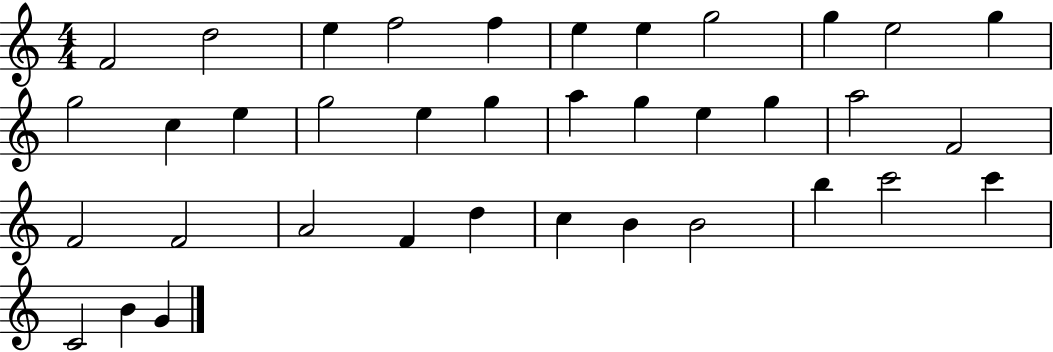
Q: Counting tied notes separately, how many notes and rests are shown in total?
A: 37